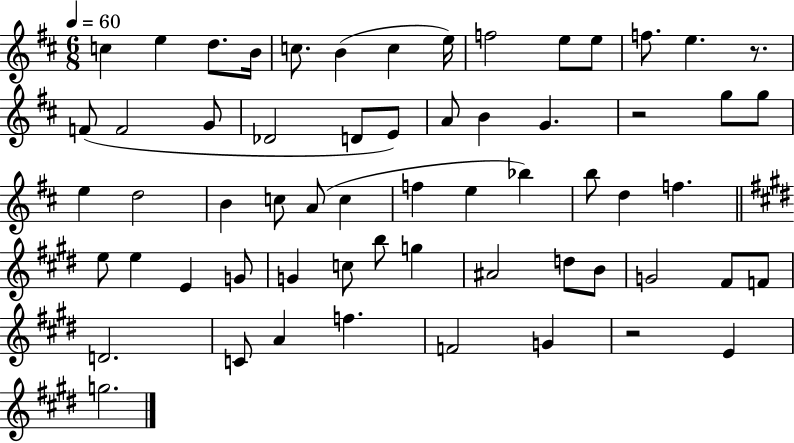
X:1
T:
M:6/8
L:1/8
Q:1/4=60
K:D
=c2 e2 d3/2 B/2 | =c3/2 (B2 =c2 e/2) | =f4 e e | =f3/2 e3 z3/2 |
(=F =F4 G | _D4 =D E) | A B2 G3 | z4 g g |
e2 d4 | B2 =c (A =c2 | =f2 e2 _b2) | b d2 =f3 ||
K:E
e e2 E2 =G | =G2 =c b =g2 | ^A4 =d B | =G4 F =F |
=D6 | =C A2 =f3 | =F4 =G2 | z4 E2 |
=g6 |]